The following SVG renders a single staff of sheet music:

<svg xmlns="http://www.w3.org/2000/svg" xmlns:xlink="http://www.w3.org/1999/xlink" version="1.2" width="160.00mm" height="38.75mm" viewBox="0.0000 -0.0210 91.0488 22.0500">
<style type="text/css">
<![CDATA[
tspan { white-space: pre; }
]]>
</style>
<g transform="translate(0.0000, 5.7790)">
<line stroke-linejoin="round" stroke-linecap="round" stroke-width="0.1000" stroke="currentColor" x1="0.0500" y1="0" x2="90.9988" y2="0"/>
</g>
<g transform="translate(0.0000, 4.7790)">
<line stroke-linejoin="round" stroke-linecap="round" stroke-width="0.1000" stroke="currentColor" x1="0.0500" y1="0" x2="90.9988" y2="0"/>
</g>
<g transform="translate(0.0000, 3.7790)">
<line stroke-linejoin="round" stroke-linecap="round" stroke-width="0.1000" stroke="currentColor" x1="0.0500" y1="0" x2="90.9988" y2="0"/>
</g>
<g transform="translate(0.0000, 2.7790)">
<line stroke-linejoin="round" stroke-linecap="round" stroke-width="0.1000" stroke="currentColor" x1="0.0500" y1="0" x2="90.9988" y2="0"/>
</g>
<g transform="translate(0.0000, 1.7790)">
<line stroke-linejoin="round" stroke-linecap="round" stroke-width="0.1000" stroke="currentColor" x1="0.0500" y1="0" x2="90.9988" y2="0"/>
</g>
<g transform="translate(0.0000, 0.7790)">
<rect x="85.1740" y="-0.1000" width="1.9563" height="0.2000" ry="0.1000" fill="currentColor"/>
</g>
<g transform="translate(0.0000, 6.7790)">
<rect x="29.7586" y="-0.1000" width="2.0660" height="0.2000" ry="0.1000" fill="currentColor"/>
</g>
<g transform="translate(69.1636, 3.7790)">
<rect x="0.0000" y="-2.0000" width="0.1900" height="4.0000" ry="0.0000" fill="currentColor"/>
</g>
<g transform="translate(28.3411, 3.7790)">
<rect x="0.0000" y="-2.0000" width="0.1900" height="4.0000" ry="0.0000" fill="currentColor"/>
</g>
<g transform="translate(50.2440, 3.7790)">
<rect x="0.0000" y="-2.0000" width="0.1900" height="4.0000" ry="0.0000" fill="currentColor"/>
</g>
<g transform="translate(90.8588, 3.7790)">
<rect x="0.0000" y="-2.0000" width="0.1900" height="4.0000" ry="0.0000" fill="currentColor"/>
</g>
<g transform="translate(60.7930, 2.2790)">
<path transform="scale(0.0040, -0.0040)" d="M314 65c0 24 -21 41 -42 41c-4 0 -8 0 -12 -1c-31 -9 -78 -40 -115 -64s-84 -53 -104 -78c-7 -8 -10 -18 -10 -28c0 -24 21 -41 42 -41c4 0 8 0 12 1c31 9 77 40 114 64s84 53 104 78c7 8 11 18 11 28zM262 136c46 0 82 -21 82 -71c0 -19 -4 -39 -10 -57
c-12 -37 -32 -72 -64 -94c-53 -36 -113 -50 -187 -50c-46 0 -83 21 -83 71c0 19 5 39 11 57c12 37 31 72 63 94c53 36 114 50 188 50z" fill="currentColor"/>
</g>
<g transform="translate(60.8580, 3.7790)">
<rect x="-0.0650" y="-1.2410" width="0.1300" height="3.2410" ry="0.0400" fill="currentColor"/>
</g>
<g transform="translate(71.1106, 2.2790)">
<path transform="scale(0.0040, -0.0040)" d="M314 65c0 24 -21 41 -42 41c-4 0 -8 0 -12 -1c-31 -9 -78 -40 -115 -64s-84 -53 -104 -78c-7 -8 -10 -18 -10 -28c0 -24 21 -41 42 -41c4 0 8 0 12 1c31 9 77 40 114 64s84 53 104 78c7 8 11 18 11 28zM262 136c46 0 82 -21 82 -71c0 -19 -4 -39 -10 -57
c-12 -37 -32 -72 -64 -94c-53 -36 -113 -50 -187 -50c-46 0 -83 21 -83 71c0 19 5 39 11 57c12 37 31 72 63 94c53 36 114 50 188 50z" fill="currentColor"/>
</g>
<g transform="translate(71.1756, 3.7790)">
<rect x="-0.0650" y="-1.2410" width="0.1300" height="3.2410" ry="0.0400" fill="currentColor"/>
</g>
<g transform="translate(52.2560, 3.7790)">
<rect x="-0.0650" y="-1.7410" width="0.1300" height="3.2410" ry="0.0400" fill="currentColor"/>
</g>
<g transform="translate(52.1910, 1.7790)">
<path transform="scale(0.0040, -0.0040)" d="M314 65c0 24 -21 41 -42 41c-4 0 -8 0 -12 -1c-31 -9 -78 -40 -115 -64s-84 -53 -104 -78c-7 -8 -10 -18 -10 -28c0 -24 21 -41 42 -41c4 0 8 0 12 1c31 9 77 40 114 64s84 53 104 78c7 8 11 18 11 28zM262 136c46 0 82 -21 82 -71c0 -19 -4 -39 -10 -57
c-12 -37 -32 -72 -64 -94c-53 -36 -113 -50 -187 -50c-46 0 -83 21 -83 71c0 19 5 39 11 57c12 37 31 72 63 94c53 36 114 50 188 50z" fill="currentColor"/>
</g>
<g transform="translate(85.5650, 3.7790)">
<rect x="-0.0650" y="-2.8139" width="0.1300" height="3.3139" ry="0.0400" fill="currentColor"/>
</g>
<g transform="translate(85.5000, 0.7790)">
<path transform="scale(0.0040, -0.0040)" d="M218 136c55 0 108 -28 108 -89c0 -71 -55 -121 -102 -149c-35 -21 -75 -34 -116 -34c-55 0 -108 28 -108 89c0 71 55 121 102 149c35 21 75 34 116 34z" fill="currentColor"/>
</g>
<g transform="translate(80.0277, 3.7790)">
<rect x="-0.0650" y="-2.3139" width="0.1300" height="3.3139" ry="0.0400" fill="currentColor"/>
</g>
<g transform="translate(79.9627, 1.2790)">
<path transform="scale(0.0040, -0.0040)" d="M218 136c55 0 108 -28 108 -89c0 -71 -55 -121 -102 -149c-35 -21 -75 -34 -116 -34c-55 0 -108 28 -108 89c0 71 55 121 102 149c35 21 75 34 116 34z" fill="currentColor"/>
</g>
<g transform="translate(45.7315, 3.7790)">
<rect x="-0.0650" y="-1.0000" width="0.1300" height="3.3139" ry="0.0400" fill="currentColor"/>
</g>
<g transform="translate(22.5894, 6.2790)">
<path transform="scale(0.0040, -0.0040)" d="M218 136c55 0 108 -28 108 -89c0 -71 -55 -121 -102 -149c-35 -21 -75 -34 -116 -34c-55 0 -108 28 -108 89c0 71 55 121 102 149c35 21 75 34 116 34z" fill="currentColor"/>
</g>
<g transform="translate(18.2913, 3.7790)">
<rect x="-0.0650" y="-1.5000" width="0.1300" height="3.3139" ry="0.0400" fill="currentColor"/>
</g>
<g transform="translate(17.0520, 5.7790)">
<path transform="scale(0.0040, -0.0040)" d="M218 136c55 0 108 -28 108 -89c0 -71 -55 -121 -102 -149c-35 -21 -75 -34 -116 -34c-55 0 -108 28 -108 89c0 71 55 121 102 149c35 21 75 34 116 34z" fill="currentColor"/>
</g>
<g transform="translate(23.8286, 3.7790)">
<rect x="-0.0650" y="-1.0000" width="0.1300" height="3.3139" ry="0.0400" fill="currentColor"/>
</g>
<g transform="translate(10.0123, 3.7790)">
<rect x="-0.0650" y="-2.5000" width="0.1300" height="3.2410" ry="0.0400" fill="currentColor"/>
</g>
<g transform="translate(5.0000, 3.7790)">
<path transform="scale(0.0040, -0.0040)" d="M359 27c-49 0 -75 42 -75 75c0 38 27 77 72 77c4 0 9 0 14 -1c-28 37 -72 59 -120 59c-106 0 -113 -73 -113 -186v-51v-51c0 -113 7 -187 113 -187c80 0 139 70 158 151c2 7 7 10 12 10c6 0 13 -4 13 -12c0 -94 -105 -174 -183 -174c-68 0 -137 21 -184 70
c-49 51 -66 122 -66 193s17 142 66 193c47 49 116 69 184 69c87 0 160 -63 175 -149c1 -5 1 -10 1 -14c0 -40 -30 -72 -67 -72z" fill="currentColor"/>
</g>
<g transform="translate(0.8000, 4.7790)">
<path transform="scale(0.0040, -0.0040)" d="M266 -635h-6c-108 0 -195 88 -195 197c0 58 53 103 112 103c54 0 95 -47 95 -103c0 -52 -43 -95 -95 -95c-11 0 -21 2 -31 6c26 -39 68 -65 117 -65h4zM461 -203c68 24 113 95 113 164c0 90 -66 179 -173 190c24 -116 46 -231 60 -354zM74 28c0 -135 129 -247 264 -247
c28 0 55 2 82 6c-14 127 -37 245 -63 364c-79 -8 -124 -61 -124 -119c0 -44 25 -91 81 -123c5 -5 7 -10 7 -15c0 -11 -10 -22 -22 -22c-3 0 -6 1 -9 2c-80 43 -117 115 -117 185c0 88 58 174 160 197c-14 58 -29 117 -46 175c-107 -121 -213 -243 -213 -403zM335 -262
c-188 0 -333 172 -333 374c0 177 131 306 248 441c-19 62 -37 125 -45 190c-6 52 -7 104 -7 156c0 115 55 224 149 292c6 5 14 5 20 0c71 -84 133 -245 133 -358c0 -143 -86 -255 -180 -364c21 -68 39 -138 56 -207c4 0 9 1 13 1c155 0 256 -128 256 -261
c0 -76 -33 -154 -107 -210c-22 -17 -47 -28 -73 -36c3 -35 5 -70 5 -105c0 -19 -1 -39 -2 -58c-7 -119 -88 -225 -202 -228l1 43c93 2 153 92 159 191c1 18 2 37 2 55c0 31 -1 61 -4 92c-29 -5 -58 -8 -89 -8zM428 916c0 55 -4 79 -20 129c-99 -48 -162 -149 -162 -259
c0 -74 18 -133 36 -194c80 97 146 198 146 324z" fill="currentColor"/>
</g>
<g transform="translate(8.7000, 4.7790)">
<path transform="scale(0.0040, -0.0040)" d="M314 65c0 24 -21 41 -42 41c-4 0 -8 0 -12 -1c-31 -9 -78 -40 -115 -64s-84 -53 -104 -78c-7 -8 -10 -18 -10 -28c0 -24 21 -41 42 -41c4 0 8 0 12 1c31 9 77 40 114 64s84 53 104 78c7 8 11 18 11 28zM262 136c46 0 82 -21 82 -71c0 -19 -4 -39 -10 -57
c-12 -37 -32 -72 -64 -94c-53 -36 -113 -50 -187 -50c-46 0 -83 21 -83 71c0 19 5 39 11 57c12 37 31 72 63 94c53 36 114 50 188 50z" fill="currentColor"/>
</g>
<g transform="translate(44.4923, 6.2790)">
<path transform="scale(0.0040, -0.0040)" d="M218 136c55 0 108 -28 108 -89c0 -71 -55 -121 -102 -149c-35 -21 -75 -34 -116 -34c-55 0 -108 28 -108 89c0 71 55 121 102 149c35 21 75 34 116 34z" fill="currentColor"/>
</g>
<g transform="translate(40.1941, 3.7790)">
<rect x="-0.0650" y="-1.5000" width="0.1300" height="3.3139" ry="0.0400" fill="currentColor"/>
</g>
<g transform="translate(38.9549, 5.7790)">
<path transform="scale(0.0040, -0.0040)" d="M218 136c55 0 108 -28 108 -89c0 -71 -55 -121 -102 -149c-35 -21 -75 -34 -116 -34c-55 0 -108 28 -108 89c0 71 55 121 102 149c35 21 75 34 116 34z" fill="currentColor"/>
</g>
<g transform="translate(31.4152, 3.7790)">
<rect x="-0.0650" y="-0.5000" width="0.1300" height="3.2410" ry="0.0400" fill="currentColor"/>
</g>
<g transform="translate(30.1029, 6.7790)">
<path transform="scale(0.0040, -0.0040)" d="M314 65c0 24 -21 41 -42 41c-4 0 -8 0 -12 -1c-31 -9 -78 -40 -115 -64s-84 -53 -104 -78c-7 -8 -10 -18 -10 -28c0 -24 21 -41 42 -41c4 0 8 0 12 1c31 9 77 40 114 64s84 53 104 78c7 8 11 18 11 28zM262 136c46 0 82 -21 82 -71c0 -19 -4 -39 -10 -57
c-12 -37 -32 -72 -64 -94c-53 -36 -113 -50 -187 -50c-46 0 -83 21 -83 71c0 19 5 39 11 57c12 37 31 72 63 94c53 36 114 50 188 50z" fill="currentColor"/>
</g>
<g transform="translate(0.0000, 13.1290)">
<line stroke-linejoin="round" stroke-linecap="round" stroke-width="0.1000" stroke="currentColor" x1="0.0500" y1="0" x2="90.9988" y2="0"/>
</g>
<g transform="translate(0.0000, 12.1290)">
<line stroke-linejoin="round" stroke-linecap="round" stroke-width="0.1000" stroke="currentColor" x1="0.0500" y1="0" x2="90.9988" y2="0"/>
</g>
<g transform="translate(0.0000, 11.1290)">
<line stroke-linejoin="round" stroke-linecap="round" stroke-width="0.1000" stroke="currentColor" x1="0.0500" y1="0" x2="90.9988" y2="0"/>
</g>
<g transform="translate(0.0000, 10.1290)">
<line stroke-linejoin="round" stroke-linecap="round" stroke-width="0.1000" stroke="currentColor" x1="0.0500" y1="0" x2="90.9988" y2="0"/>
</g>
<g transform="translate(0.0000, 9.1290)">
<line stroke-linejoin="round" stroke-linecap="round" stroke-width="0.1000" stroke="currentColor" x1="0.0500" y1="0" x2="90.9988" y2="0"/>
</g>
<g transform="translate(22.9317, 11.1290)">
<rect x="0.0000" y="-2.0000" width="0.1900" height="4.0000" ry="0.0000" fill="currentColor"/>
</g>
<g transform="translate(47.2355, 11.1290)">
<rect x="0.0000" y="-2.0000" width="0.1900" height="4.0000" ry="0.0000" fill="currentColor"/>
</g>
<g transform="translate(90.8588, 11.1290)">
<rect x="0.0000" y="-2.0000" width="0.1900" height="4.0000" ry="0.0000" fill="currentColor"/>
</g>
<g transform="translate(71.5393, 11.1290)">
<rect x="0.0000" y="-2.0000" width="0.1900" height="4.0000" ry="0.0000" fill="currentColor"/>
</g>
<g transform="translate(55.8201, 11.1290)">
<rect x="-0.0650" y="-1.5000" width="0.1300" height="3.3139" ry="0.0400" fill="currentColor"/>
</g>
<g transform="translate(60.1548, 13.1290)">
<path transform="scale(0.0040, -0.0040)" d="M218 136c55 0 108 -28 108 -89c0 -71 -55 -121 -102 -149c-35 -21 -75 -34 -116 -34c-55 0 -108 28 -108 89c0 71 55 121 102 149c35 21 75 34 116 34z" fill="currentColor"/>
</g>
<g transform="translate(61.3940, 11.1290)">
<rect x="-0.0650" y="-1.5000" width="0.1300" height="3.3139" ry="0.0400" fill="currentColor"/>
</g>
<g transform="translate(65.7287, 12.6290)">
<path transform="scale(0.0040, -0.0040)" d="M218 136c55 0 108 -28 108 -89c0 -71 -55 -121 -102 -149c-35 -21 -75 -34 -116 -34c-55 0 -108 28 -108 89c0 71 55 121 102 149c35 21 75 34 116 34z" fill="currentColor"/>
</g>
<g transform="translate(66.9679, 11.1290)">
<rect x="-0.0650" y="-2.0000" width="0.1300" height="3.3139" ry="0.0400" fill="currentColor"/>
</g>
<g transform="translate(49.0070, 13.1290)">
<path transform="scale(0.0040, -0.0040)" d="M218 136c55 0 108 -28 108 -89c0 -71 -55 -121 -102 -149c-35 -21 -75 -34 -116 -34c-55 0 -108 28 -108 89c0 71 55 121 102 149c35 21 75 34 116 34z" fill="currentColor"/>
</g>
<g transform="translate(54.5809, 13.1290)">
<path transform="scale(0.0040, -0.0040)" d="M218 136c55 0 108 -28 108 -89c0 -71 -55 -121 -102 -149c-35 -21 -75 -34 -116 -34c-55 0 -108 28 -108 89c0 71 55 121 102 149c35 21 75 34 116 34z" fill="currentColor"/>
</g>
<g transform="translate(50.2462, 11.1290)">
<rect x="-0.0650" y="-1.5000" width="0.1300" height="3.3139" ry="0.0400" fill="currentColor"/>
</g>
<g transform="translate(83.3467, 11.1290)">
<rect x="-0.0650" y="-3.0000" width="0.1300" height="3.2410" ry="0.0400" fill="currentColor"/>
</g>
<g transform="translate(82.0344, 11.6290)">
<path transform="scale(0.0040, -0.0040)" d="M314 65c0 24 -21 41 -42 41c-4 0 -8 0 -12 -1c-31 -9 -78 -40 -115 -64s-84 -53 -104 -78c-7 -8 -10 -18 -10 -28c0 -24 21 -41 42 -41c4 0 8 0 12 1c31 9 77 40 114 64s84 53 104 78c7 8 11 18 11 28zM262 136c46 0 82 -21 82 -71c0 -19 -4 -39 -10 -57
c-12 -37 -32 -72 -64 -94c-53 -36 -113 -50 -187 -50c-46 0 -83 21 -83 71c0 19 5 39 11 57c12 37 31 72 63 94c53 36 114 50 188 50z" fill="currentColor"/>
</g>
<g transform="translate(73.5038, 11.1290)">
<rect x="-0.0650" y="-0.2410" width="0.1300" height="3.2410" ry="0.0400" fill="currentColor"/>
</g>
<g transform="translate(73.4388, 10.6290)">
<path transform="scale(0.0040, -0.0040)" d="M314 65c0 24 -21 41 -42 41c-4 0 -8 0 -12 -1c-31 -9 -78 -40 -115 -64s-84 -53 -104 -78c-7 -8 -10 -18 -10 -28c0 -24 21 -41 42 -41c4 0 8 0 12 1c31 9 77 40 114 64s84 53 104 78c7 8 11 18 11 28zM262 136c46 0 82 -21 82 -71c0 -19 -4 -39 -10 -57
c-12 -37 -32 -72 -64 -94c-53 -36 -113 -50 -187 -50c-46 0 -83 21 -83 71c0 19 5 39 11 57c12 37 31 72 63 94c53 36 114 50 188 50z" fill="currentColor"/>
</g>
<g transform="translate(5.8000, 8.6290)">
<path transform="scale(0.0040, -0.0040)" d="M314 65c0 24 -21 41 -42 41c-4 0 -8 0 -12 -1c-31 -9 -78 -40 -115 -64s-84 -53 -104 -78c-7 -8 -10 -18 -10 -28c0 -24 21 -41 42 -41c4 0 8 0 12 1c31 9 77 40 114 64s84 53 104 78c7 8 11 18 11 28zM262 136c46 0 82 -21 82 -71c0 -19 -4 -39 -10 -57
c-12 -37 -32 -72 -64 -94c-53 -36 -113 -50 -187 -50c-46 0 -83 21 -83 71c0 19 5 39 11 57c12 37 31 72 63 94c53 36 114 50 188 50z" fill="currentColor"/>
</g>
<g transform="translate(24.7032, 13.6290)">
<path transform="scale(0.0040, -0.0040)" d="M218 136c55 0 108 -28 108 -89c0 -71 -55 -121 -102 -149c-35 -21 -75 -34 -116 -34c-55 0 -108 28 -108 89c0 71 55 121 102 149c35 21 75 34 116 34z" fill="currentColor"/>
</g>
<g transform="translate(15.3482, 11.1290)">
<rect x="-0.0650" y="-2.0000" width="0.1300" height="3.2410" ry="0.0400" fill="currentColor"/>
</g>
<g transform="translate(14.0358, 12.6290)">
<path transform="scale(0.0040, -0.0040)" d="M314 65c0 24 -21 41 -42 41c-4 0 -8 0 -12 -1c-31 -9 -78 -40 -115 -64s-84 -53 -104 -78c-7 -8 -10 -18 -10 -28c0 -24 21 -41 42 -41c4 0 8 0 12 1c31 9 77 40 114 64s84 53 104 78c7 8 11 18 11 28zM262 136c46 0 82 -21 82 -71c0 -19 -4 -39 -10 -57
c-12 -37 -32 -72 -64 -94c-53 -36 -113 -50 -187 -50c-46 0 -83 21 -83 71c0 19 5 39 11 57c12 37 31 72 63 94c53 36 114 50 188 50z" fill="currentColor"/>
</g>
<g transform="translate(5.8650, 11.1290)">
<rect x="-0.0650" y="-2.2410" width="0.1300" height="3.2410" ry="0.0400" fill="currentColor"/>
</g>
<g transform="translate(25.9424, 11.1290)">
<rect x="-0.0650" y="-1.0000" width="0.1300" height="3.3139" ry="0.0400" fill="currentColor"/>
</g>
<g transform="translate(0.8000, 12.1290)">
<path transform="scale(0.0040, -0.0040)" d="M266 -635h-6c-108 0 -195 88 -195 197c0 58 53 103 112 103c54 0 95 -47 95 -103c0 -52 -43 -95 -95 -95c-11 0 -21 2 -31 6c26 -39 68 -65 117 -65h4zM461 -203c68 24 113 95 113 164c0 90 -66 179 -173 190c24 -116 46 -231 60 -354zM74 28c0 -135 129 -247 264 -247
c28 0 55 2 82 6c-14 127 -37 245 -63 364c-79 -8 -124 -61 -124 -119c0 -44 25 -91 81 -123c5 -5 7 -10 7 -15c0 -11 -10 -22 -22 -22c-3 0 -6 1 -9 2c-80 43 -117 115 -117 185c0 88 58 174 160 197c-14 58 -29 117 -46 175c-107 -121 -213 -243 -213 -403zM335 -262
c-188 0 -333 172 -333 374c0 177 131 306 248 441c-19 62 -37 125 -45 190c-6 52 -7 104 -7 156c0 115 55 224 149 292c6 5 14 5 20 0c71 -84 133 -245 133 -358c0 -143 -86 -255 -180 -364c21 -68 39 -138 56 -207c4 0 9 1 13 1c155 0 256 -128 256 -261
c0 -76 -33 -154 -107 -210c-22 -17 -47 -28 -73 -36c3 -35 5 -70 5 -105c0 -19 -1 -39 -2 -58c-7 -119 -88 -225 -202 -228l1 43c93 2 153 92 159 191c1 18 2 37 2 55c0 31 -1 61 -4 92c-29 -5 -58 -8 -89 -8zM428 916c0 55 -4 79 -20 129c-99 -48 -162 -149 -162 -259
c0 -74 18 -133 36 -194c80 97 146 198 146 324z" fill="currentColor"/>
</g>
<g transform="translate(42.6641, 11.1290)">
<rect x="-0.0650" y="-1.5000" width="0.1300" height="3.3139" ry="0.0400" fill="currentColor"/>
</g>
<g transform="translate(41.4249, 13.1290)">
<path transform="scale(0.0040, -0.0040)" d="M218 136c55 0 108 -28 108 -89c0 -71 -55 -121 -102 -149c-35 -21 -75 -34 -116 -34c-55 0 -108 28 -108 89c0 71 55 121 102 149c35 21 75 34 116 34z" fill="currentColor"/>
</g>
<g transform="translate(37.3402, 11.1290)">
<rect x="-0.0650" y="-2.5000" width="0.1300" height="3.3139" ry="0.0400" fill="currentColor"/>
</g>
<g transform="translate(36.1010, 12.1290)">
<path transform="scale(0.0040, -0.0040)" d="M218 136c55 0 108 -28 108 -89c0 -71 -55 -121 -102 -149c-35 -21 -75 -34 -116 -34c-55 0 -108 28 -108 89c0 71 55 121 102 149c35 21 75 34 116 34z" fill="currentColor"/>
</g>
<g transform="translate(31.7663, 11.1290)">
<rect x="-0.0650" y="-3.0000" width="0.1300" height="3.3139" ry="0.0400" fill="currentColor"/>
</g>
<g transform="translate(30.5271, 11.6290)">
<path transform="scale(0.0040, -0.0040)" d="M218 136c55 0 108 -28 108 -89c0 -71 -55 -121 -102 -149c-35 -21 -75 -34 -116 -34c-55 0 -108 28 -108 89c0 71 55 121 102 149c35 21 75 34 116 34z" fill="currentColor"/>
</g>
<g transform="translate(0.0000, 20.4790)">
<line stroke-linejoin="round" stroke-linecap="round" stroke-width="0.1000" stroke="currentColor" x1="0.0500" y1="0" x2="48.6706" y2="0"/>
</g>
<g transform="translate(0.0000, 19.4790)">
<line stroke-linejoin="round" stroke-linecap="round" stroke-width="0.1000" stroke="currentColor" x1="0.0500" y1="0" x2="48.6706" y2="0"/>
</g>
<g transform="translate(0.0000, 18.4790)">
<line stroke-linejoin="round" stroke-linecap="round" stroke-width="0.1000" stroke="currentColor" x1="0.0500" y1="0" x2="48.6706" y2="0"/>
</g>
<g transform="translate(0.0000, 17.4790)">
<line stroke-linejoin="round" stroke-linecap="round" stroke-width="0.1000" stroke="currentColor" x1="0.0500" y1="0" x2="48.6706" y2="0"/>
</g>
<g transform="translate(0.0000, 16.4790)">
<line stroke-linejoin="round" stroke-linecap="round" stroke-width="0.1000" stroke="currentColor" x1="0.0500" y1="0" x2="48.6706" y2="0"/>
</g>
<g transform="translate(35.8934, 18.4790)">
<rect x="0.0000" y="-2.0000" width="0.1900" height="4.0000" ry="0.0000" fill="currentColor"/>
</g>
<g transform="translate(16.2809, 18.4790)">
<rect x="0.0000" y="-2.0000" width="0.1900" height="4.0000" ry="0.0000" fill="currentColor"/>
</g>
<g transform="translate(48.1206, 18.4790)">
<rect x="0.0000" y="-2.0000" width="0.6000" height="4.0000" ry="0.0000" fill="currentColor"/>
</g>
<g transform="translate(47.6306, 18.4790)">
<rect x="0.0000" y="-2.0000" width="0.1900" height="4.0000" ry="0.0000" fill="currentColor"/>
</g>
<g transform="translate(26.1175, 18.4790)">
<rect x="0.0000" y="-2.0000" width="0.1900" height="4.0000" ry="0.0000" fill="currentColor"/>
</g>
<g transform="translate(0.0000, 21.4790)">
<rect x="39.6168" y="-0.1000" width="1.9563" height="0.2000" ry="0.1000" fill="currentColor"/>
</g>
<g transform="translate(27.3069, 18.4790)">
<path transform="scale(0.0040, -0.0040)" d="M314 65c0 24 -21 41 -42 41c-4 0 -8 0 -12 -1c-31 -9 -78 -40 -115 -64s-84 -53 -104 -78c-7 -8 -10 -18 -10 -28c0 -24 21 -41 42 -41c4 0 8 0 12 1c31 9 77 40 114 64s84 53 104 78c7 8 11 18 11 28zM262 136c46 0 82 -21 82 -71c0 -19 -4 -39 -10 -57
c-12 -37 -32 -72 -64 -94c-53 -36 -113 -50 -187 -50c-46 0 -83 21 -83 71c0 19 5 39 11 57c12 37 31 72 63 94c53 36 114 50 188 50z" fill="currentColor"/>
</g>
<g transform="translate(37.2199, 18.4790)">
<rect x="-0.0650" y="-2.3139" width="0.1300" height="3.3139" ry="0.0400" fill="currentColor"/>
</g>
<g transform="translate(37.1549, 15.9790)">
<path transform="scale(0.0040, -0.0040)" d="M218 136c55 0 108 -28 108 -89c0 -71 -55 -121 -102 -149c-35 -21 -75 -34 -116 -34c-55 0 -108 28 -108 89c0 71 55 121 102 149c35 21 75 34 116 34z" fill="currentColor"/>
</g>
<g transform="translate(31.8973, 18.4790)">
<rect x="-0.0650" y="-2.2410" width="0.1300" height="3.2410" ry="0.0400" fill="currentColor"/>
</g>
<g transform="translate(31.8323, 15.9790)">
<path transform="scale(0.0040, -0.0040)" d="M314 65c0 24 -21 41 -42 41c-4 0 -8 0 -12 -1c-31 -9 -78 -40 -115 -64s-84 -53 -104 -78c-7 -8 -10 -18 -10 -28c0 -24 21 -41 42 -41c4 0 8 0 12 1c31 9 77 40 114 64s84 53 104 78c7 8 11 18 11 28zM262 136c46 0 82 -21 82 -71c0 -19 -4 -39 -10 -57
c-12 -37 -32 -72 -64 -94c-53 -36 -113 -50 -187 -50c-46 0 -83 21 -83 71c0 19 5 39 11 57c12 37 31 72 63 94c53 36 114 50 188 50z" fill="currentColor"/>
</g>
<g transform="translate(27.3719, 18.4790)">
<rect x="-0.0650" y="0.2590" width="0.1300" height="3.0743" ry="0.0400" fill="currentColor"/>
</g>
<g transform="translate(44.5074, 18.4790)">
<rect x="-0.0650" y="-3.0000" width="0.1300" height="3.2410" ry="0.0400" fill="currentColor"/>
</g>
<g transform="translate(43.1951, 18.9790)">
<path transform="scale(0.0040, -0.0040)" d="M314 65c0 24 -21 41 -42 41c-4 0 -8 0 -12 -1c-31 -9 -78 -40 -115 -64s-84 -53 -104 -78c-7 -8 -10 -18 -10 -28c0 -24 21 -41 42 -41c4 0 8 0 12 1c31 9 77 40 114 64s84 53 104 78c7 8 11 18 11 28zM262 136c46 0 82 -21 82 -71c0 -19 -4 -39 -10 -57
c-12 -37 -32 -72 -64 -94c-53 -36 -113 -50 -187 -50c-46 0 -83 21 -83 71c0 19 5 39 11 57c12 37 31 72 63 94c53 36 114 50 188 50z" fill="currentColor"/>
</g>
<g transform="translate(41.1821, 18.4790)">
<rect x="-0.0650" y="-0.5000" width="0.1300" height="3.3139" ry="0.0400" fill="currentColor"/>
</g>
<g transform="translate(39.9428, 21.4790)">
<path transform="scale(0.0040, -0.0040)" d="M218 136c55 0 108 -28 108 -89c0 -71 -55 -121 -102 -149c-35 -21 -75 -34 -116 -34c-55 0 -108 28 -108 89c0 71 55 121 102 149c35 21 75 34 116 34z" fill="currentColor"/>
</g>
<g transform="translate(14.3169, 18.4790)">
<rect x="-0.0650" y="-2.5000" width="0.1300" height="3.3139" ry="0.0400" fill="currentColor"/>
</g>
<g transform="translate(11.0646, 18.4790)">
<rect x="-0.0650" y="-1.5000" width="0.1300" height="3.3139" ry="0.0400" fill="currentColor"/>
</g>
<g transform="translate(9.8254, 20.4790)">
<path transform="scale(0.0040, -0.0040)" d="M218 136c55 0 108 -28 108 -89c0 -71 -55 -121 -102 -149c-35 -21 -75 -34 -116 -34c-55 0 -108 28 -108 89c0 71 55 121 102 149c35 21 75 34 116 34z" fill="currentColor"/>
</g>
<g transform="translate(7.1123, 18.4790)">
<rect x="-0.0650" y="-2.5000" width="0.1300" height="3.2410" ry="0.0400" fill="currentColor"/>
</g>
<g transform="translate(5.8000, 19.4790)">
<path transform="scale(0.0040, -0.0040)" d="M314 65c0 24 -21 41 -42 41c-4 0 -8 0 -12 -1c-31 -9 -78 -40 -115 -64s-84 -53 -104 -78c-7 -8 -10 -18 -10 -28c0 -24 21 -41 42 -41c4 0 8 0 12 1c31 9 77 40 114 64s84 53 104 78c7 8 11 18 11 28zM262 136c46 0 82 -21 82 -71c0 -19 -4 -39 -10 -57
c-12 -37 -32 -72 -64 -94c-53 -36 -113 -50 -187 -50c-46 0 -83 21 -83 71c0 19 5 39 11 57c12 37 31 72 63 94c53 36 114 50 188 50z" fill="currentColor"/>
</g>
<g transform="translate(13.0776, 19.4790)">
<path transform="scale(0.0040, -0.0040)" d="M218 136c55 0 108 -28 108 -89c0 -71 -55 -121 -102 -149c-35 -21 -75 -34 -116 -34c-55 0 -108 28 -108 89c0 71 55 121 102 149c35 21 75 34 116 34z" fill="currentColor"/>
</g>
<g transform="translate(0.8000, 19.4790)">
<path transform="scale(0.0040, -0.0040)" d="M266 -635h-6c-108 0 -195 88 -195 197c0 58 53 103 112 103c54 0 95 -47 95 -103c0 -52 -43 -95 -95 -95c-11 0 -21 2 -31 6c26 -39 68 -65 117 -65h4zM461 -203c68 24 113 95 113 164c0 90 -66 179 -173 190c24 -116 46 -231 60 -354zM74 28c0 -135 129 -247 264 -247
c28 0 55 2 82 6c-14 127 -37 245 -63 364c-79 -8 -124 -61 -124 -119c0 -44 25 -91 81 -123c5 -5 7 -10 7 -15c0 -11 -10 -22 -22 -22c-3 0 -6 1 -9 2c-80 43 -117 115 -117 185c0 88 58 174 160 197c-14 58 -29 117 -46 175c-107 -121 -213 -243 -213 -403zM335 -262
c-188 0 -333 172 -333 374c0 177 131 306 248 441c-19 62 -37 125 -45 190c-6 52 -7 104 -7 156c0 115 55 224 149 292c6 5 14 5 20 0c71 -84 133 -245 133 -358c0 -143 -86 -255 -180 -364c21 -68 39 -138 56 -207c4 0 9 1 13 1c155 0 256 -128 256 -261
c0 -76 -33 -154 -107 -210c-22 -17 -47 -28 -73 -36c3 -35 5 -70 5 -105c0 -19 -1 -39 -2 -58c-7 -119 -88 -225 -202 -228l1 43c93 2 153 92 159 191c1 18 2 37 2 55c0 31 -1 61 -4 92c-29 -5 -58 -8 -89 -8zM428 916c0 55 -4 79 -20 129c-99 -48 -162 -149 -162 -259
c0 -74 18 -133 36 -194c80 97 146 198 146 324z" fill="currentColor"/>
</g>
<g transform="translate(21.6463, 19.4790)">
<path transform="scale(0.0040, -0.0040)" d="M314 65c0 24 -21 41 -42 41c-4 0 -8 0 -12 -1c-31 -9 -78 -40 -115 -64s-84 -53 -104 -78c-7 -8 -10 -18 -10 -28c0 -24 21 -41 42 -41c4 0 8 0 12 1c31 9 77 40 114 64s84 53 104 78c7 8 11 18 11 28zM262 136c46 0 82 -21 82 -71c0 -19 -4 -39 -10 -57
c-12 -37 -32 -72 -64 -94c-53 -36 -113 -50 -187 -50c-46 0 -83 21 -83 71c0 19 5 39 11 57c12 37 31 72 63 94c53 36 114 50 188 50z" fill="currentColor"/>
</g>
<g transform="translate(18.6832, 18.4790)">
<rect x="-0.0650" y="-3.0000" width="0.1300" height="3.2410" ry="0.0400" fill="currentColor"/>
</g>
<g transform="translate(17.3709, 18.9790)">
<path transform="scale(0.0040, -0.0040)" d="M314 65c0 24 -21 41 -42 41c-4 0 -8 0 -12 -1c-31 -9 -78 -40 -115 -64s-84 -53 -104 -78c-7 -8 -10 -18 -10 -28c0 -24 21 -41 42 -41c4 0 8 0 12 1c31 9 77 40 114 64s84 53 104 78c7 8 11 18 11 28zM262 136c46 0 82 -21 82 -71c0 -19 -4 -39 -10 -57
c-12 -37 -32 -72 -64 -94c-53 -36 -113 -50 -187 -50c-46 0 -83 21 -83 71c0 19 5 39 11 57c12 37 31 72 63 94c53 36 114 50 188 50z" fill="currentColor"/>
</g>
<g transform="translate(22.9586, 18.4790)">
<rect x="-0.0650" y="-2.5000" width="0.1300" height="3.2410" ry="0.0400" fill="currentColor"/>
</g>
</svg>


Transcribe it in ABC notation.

X:1
T:
M:C
L:1/8
K:C
G4 E2 D2 | C4 E2 D2 | f4 e4 | e4 g2 a2 |
g4 F4 | D2 A2 G2 E2 | E2 E2 E2 F2 | c4 A4 |
G4 E2 G2 | A4 G4 | B4 g4 | g2 C2 A4 |]